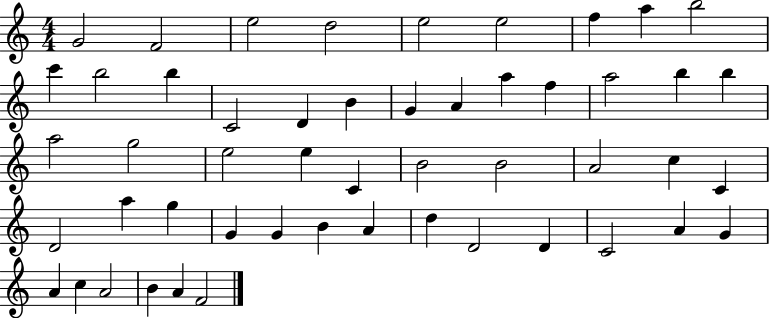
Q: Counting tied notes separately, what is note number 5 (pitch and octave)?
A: E5